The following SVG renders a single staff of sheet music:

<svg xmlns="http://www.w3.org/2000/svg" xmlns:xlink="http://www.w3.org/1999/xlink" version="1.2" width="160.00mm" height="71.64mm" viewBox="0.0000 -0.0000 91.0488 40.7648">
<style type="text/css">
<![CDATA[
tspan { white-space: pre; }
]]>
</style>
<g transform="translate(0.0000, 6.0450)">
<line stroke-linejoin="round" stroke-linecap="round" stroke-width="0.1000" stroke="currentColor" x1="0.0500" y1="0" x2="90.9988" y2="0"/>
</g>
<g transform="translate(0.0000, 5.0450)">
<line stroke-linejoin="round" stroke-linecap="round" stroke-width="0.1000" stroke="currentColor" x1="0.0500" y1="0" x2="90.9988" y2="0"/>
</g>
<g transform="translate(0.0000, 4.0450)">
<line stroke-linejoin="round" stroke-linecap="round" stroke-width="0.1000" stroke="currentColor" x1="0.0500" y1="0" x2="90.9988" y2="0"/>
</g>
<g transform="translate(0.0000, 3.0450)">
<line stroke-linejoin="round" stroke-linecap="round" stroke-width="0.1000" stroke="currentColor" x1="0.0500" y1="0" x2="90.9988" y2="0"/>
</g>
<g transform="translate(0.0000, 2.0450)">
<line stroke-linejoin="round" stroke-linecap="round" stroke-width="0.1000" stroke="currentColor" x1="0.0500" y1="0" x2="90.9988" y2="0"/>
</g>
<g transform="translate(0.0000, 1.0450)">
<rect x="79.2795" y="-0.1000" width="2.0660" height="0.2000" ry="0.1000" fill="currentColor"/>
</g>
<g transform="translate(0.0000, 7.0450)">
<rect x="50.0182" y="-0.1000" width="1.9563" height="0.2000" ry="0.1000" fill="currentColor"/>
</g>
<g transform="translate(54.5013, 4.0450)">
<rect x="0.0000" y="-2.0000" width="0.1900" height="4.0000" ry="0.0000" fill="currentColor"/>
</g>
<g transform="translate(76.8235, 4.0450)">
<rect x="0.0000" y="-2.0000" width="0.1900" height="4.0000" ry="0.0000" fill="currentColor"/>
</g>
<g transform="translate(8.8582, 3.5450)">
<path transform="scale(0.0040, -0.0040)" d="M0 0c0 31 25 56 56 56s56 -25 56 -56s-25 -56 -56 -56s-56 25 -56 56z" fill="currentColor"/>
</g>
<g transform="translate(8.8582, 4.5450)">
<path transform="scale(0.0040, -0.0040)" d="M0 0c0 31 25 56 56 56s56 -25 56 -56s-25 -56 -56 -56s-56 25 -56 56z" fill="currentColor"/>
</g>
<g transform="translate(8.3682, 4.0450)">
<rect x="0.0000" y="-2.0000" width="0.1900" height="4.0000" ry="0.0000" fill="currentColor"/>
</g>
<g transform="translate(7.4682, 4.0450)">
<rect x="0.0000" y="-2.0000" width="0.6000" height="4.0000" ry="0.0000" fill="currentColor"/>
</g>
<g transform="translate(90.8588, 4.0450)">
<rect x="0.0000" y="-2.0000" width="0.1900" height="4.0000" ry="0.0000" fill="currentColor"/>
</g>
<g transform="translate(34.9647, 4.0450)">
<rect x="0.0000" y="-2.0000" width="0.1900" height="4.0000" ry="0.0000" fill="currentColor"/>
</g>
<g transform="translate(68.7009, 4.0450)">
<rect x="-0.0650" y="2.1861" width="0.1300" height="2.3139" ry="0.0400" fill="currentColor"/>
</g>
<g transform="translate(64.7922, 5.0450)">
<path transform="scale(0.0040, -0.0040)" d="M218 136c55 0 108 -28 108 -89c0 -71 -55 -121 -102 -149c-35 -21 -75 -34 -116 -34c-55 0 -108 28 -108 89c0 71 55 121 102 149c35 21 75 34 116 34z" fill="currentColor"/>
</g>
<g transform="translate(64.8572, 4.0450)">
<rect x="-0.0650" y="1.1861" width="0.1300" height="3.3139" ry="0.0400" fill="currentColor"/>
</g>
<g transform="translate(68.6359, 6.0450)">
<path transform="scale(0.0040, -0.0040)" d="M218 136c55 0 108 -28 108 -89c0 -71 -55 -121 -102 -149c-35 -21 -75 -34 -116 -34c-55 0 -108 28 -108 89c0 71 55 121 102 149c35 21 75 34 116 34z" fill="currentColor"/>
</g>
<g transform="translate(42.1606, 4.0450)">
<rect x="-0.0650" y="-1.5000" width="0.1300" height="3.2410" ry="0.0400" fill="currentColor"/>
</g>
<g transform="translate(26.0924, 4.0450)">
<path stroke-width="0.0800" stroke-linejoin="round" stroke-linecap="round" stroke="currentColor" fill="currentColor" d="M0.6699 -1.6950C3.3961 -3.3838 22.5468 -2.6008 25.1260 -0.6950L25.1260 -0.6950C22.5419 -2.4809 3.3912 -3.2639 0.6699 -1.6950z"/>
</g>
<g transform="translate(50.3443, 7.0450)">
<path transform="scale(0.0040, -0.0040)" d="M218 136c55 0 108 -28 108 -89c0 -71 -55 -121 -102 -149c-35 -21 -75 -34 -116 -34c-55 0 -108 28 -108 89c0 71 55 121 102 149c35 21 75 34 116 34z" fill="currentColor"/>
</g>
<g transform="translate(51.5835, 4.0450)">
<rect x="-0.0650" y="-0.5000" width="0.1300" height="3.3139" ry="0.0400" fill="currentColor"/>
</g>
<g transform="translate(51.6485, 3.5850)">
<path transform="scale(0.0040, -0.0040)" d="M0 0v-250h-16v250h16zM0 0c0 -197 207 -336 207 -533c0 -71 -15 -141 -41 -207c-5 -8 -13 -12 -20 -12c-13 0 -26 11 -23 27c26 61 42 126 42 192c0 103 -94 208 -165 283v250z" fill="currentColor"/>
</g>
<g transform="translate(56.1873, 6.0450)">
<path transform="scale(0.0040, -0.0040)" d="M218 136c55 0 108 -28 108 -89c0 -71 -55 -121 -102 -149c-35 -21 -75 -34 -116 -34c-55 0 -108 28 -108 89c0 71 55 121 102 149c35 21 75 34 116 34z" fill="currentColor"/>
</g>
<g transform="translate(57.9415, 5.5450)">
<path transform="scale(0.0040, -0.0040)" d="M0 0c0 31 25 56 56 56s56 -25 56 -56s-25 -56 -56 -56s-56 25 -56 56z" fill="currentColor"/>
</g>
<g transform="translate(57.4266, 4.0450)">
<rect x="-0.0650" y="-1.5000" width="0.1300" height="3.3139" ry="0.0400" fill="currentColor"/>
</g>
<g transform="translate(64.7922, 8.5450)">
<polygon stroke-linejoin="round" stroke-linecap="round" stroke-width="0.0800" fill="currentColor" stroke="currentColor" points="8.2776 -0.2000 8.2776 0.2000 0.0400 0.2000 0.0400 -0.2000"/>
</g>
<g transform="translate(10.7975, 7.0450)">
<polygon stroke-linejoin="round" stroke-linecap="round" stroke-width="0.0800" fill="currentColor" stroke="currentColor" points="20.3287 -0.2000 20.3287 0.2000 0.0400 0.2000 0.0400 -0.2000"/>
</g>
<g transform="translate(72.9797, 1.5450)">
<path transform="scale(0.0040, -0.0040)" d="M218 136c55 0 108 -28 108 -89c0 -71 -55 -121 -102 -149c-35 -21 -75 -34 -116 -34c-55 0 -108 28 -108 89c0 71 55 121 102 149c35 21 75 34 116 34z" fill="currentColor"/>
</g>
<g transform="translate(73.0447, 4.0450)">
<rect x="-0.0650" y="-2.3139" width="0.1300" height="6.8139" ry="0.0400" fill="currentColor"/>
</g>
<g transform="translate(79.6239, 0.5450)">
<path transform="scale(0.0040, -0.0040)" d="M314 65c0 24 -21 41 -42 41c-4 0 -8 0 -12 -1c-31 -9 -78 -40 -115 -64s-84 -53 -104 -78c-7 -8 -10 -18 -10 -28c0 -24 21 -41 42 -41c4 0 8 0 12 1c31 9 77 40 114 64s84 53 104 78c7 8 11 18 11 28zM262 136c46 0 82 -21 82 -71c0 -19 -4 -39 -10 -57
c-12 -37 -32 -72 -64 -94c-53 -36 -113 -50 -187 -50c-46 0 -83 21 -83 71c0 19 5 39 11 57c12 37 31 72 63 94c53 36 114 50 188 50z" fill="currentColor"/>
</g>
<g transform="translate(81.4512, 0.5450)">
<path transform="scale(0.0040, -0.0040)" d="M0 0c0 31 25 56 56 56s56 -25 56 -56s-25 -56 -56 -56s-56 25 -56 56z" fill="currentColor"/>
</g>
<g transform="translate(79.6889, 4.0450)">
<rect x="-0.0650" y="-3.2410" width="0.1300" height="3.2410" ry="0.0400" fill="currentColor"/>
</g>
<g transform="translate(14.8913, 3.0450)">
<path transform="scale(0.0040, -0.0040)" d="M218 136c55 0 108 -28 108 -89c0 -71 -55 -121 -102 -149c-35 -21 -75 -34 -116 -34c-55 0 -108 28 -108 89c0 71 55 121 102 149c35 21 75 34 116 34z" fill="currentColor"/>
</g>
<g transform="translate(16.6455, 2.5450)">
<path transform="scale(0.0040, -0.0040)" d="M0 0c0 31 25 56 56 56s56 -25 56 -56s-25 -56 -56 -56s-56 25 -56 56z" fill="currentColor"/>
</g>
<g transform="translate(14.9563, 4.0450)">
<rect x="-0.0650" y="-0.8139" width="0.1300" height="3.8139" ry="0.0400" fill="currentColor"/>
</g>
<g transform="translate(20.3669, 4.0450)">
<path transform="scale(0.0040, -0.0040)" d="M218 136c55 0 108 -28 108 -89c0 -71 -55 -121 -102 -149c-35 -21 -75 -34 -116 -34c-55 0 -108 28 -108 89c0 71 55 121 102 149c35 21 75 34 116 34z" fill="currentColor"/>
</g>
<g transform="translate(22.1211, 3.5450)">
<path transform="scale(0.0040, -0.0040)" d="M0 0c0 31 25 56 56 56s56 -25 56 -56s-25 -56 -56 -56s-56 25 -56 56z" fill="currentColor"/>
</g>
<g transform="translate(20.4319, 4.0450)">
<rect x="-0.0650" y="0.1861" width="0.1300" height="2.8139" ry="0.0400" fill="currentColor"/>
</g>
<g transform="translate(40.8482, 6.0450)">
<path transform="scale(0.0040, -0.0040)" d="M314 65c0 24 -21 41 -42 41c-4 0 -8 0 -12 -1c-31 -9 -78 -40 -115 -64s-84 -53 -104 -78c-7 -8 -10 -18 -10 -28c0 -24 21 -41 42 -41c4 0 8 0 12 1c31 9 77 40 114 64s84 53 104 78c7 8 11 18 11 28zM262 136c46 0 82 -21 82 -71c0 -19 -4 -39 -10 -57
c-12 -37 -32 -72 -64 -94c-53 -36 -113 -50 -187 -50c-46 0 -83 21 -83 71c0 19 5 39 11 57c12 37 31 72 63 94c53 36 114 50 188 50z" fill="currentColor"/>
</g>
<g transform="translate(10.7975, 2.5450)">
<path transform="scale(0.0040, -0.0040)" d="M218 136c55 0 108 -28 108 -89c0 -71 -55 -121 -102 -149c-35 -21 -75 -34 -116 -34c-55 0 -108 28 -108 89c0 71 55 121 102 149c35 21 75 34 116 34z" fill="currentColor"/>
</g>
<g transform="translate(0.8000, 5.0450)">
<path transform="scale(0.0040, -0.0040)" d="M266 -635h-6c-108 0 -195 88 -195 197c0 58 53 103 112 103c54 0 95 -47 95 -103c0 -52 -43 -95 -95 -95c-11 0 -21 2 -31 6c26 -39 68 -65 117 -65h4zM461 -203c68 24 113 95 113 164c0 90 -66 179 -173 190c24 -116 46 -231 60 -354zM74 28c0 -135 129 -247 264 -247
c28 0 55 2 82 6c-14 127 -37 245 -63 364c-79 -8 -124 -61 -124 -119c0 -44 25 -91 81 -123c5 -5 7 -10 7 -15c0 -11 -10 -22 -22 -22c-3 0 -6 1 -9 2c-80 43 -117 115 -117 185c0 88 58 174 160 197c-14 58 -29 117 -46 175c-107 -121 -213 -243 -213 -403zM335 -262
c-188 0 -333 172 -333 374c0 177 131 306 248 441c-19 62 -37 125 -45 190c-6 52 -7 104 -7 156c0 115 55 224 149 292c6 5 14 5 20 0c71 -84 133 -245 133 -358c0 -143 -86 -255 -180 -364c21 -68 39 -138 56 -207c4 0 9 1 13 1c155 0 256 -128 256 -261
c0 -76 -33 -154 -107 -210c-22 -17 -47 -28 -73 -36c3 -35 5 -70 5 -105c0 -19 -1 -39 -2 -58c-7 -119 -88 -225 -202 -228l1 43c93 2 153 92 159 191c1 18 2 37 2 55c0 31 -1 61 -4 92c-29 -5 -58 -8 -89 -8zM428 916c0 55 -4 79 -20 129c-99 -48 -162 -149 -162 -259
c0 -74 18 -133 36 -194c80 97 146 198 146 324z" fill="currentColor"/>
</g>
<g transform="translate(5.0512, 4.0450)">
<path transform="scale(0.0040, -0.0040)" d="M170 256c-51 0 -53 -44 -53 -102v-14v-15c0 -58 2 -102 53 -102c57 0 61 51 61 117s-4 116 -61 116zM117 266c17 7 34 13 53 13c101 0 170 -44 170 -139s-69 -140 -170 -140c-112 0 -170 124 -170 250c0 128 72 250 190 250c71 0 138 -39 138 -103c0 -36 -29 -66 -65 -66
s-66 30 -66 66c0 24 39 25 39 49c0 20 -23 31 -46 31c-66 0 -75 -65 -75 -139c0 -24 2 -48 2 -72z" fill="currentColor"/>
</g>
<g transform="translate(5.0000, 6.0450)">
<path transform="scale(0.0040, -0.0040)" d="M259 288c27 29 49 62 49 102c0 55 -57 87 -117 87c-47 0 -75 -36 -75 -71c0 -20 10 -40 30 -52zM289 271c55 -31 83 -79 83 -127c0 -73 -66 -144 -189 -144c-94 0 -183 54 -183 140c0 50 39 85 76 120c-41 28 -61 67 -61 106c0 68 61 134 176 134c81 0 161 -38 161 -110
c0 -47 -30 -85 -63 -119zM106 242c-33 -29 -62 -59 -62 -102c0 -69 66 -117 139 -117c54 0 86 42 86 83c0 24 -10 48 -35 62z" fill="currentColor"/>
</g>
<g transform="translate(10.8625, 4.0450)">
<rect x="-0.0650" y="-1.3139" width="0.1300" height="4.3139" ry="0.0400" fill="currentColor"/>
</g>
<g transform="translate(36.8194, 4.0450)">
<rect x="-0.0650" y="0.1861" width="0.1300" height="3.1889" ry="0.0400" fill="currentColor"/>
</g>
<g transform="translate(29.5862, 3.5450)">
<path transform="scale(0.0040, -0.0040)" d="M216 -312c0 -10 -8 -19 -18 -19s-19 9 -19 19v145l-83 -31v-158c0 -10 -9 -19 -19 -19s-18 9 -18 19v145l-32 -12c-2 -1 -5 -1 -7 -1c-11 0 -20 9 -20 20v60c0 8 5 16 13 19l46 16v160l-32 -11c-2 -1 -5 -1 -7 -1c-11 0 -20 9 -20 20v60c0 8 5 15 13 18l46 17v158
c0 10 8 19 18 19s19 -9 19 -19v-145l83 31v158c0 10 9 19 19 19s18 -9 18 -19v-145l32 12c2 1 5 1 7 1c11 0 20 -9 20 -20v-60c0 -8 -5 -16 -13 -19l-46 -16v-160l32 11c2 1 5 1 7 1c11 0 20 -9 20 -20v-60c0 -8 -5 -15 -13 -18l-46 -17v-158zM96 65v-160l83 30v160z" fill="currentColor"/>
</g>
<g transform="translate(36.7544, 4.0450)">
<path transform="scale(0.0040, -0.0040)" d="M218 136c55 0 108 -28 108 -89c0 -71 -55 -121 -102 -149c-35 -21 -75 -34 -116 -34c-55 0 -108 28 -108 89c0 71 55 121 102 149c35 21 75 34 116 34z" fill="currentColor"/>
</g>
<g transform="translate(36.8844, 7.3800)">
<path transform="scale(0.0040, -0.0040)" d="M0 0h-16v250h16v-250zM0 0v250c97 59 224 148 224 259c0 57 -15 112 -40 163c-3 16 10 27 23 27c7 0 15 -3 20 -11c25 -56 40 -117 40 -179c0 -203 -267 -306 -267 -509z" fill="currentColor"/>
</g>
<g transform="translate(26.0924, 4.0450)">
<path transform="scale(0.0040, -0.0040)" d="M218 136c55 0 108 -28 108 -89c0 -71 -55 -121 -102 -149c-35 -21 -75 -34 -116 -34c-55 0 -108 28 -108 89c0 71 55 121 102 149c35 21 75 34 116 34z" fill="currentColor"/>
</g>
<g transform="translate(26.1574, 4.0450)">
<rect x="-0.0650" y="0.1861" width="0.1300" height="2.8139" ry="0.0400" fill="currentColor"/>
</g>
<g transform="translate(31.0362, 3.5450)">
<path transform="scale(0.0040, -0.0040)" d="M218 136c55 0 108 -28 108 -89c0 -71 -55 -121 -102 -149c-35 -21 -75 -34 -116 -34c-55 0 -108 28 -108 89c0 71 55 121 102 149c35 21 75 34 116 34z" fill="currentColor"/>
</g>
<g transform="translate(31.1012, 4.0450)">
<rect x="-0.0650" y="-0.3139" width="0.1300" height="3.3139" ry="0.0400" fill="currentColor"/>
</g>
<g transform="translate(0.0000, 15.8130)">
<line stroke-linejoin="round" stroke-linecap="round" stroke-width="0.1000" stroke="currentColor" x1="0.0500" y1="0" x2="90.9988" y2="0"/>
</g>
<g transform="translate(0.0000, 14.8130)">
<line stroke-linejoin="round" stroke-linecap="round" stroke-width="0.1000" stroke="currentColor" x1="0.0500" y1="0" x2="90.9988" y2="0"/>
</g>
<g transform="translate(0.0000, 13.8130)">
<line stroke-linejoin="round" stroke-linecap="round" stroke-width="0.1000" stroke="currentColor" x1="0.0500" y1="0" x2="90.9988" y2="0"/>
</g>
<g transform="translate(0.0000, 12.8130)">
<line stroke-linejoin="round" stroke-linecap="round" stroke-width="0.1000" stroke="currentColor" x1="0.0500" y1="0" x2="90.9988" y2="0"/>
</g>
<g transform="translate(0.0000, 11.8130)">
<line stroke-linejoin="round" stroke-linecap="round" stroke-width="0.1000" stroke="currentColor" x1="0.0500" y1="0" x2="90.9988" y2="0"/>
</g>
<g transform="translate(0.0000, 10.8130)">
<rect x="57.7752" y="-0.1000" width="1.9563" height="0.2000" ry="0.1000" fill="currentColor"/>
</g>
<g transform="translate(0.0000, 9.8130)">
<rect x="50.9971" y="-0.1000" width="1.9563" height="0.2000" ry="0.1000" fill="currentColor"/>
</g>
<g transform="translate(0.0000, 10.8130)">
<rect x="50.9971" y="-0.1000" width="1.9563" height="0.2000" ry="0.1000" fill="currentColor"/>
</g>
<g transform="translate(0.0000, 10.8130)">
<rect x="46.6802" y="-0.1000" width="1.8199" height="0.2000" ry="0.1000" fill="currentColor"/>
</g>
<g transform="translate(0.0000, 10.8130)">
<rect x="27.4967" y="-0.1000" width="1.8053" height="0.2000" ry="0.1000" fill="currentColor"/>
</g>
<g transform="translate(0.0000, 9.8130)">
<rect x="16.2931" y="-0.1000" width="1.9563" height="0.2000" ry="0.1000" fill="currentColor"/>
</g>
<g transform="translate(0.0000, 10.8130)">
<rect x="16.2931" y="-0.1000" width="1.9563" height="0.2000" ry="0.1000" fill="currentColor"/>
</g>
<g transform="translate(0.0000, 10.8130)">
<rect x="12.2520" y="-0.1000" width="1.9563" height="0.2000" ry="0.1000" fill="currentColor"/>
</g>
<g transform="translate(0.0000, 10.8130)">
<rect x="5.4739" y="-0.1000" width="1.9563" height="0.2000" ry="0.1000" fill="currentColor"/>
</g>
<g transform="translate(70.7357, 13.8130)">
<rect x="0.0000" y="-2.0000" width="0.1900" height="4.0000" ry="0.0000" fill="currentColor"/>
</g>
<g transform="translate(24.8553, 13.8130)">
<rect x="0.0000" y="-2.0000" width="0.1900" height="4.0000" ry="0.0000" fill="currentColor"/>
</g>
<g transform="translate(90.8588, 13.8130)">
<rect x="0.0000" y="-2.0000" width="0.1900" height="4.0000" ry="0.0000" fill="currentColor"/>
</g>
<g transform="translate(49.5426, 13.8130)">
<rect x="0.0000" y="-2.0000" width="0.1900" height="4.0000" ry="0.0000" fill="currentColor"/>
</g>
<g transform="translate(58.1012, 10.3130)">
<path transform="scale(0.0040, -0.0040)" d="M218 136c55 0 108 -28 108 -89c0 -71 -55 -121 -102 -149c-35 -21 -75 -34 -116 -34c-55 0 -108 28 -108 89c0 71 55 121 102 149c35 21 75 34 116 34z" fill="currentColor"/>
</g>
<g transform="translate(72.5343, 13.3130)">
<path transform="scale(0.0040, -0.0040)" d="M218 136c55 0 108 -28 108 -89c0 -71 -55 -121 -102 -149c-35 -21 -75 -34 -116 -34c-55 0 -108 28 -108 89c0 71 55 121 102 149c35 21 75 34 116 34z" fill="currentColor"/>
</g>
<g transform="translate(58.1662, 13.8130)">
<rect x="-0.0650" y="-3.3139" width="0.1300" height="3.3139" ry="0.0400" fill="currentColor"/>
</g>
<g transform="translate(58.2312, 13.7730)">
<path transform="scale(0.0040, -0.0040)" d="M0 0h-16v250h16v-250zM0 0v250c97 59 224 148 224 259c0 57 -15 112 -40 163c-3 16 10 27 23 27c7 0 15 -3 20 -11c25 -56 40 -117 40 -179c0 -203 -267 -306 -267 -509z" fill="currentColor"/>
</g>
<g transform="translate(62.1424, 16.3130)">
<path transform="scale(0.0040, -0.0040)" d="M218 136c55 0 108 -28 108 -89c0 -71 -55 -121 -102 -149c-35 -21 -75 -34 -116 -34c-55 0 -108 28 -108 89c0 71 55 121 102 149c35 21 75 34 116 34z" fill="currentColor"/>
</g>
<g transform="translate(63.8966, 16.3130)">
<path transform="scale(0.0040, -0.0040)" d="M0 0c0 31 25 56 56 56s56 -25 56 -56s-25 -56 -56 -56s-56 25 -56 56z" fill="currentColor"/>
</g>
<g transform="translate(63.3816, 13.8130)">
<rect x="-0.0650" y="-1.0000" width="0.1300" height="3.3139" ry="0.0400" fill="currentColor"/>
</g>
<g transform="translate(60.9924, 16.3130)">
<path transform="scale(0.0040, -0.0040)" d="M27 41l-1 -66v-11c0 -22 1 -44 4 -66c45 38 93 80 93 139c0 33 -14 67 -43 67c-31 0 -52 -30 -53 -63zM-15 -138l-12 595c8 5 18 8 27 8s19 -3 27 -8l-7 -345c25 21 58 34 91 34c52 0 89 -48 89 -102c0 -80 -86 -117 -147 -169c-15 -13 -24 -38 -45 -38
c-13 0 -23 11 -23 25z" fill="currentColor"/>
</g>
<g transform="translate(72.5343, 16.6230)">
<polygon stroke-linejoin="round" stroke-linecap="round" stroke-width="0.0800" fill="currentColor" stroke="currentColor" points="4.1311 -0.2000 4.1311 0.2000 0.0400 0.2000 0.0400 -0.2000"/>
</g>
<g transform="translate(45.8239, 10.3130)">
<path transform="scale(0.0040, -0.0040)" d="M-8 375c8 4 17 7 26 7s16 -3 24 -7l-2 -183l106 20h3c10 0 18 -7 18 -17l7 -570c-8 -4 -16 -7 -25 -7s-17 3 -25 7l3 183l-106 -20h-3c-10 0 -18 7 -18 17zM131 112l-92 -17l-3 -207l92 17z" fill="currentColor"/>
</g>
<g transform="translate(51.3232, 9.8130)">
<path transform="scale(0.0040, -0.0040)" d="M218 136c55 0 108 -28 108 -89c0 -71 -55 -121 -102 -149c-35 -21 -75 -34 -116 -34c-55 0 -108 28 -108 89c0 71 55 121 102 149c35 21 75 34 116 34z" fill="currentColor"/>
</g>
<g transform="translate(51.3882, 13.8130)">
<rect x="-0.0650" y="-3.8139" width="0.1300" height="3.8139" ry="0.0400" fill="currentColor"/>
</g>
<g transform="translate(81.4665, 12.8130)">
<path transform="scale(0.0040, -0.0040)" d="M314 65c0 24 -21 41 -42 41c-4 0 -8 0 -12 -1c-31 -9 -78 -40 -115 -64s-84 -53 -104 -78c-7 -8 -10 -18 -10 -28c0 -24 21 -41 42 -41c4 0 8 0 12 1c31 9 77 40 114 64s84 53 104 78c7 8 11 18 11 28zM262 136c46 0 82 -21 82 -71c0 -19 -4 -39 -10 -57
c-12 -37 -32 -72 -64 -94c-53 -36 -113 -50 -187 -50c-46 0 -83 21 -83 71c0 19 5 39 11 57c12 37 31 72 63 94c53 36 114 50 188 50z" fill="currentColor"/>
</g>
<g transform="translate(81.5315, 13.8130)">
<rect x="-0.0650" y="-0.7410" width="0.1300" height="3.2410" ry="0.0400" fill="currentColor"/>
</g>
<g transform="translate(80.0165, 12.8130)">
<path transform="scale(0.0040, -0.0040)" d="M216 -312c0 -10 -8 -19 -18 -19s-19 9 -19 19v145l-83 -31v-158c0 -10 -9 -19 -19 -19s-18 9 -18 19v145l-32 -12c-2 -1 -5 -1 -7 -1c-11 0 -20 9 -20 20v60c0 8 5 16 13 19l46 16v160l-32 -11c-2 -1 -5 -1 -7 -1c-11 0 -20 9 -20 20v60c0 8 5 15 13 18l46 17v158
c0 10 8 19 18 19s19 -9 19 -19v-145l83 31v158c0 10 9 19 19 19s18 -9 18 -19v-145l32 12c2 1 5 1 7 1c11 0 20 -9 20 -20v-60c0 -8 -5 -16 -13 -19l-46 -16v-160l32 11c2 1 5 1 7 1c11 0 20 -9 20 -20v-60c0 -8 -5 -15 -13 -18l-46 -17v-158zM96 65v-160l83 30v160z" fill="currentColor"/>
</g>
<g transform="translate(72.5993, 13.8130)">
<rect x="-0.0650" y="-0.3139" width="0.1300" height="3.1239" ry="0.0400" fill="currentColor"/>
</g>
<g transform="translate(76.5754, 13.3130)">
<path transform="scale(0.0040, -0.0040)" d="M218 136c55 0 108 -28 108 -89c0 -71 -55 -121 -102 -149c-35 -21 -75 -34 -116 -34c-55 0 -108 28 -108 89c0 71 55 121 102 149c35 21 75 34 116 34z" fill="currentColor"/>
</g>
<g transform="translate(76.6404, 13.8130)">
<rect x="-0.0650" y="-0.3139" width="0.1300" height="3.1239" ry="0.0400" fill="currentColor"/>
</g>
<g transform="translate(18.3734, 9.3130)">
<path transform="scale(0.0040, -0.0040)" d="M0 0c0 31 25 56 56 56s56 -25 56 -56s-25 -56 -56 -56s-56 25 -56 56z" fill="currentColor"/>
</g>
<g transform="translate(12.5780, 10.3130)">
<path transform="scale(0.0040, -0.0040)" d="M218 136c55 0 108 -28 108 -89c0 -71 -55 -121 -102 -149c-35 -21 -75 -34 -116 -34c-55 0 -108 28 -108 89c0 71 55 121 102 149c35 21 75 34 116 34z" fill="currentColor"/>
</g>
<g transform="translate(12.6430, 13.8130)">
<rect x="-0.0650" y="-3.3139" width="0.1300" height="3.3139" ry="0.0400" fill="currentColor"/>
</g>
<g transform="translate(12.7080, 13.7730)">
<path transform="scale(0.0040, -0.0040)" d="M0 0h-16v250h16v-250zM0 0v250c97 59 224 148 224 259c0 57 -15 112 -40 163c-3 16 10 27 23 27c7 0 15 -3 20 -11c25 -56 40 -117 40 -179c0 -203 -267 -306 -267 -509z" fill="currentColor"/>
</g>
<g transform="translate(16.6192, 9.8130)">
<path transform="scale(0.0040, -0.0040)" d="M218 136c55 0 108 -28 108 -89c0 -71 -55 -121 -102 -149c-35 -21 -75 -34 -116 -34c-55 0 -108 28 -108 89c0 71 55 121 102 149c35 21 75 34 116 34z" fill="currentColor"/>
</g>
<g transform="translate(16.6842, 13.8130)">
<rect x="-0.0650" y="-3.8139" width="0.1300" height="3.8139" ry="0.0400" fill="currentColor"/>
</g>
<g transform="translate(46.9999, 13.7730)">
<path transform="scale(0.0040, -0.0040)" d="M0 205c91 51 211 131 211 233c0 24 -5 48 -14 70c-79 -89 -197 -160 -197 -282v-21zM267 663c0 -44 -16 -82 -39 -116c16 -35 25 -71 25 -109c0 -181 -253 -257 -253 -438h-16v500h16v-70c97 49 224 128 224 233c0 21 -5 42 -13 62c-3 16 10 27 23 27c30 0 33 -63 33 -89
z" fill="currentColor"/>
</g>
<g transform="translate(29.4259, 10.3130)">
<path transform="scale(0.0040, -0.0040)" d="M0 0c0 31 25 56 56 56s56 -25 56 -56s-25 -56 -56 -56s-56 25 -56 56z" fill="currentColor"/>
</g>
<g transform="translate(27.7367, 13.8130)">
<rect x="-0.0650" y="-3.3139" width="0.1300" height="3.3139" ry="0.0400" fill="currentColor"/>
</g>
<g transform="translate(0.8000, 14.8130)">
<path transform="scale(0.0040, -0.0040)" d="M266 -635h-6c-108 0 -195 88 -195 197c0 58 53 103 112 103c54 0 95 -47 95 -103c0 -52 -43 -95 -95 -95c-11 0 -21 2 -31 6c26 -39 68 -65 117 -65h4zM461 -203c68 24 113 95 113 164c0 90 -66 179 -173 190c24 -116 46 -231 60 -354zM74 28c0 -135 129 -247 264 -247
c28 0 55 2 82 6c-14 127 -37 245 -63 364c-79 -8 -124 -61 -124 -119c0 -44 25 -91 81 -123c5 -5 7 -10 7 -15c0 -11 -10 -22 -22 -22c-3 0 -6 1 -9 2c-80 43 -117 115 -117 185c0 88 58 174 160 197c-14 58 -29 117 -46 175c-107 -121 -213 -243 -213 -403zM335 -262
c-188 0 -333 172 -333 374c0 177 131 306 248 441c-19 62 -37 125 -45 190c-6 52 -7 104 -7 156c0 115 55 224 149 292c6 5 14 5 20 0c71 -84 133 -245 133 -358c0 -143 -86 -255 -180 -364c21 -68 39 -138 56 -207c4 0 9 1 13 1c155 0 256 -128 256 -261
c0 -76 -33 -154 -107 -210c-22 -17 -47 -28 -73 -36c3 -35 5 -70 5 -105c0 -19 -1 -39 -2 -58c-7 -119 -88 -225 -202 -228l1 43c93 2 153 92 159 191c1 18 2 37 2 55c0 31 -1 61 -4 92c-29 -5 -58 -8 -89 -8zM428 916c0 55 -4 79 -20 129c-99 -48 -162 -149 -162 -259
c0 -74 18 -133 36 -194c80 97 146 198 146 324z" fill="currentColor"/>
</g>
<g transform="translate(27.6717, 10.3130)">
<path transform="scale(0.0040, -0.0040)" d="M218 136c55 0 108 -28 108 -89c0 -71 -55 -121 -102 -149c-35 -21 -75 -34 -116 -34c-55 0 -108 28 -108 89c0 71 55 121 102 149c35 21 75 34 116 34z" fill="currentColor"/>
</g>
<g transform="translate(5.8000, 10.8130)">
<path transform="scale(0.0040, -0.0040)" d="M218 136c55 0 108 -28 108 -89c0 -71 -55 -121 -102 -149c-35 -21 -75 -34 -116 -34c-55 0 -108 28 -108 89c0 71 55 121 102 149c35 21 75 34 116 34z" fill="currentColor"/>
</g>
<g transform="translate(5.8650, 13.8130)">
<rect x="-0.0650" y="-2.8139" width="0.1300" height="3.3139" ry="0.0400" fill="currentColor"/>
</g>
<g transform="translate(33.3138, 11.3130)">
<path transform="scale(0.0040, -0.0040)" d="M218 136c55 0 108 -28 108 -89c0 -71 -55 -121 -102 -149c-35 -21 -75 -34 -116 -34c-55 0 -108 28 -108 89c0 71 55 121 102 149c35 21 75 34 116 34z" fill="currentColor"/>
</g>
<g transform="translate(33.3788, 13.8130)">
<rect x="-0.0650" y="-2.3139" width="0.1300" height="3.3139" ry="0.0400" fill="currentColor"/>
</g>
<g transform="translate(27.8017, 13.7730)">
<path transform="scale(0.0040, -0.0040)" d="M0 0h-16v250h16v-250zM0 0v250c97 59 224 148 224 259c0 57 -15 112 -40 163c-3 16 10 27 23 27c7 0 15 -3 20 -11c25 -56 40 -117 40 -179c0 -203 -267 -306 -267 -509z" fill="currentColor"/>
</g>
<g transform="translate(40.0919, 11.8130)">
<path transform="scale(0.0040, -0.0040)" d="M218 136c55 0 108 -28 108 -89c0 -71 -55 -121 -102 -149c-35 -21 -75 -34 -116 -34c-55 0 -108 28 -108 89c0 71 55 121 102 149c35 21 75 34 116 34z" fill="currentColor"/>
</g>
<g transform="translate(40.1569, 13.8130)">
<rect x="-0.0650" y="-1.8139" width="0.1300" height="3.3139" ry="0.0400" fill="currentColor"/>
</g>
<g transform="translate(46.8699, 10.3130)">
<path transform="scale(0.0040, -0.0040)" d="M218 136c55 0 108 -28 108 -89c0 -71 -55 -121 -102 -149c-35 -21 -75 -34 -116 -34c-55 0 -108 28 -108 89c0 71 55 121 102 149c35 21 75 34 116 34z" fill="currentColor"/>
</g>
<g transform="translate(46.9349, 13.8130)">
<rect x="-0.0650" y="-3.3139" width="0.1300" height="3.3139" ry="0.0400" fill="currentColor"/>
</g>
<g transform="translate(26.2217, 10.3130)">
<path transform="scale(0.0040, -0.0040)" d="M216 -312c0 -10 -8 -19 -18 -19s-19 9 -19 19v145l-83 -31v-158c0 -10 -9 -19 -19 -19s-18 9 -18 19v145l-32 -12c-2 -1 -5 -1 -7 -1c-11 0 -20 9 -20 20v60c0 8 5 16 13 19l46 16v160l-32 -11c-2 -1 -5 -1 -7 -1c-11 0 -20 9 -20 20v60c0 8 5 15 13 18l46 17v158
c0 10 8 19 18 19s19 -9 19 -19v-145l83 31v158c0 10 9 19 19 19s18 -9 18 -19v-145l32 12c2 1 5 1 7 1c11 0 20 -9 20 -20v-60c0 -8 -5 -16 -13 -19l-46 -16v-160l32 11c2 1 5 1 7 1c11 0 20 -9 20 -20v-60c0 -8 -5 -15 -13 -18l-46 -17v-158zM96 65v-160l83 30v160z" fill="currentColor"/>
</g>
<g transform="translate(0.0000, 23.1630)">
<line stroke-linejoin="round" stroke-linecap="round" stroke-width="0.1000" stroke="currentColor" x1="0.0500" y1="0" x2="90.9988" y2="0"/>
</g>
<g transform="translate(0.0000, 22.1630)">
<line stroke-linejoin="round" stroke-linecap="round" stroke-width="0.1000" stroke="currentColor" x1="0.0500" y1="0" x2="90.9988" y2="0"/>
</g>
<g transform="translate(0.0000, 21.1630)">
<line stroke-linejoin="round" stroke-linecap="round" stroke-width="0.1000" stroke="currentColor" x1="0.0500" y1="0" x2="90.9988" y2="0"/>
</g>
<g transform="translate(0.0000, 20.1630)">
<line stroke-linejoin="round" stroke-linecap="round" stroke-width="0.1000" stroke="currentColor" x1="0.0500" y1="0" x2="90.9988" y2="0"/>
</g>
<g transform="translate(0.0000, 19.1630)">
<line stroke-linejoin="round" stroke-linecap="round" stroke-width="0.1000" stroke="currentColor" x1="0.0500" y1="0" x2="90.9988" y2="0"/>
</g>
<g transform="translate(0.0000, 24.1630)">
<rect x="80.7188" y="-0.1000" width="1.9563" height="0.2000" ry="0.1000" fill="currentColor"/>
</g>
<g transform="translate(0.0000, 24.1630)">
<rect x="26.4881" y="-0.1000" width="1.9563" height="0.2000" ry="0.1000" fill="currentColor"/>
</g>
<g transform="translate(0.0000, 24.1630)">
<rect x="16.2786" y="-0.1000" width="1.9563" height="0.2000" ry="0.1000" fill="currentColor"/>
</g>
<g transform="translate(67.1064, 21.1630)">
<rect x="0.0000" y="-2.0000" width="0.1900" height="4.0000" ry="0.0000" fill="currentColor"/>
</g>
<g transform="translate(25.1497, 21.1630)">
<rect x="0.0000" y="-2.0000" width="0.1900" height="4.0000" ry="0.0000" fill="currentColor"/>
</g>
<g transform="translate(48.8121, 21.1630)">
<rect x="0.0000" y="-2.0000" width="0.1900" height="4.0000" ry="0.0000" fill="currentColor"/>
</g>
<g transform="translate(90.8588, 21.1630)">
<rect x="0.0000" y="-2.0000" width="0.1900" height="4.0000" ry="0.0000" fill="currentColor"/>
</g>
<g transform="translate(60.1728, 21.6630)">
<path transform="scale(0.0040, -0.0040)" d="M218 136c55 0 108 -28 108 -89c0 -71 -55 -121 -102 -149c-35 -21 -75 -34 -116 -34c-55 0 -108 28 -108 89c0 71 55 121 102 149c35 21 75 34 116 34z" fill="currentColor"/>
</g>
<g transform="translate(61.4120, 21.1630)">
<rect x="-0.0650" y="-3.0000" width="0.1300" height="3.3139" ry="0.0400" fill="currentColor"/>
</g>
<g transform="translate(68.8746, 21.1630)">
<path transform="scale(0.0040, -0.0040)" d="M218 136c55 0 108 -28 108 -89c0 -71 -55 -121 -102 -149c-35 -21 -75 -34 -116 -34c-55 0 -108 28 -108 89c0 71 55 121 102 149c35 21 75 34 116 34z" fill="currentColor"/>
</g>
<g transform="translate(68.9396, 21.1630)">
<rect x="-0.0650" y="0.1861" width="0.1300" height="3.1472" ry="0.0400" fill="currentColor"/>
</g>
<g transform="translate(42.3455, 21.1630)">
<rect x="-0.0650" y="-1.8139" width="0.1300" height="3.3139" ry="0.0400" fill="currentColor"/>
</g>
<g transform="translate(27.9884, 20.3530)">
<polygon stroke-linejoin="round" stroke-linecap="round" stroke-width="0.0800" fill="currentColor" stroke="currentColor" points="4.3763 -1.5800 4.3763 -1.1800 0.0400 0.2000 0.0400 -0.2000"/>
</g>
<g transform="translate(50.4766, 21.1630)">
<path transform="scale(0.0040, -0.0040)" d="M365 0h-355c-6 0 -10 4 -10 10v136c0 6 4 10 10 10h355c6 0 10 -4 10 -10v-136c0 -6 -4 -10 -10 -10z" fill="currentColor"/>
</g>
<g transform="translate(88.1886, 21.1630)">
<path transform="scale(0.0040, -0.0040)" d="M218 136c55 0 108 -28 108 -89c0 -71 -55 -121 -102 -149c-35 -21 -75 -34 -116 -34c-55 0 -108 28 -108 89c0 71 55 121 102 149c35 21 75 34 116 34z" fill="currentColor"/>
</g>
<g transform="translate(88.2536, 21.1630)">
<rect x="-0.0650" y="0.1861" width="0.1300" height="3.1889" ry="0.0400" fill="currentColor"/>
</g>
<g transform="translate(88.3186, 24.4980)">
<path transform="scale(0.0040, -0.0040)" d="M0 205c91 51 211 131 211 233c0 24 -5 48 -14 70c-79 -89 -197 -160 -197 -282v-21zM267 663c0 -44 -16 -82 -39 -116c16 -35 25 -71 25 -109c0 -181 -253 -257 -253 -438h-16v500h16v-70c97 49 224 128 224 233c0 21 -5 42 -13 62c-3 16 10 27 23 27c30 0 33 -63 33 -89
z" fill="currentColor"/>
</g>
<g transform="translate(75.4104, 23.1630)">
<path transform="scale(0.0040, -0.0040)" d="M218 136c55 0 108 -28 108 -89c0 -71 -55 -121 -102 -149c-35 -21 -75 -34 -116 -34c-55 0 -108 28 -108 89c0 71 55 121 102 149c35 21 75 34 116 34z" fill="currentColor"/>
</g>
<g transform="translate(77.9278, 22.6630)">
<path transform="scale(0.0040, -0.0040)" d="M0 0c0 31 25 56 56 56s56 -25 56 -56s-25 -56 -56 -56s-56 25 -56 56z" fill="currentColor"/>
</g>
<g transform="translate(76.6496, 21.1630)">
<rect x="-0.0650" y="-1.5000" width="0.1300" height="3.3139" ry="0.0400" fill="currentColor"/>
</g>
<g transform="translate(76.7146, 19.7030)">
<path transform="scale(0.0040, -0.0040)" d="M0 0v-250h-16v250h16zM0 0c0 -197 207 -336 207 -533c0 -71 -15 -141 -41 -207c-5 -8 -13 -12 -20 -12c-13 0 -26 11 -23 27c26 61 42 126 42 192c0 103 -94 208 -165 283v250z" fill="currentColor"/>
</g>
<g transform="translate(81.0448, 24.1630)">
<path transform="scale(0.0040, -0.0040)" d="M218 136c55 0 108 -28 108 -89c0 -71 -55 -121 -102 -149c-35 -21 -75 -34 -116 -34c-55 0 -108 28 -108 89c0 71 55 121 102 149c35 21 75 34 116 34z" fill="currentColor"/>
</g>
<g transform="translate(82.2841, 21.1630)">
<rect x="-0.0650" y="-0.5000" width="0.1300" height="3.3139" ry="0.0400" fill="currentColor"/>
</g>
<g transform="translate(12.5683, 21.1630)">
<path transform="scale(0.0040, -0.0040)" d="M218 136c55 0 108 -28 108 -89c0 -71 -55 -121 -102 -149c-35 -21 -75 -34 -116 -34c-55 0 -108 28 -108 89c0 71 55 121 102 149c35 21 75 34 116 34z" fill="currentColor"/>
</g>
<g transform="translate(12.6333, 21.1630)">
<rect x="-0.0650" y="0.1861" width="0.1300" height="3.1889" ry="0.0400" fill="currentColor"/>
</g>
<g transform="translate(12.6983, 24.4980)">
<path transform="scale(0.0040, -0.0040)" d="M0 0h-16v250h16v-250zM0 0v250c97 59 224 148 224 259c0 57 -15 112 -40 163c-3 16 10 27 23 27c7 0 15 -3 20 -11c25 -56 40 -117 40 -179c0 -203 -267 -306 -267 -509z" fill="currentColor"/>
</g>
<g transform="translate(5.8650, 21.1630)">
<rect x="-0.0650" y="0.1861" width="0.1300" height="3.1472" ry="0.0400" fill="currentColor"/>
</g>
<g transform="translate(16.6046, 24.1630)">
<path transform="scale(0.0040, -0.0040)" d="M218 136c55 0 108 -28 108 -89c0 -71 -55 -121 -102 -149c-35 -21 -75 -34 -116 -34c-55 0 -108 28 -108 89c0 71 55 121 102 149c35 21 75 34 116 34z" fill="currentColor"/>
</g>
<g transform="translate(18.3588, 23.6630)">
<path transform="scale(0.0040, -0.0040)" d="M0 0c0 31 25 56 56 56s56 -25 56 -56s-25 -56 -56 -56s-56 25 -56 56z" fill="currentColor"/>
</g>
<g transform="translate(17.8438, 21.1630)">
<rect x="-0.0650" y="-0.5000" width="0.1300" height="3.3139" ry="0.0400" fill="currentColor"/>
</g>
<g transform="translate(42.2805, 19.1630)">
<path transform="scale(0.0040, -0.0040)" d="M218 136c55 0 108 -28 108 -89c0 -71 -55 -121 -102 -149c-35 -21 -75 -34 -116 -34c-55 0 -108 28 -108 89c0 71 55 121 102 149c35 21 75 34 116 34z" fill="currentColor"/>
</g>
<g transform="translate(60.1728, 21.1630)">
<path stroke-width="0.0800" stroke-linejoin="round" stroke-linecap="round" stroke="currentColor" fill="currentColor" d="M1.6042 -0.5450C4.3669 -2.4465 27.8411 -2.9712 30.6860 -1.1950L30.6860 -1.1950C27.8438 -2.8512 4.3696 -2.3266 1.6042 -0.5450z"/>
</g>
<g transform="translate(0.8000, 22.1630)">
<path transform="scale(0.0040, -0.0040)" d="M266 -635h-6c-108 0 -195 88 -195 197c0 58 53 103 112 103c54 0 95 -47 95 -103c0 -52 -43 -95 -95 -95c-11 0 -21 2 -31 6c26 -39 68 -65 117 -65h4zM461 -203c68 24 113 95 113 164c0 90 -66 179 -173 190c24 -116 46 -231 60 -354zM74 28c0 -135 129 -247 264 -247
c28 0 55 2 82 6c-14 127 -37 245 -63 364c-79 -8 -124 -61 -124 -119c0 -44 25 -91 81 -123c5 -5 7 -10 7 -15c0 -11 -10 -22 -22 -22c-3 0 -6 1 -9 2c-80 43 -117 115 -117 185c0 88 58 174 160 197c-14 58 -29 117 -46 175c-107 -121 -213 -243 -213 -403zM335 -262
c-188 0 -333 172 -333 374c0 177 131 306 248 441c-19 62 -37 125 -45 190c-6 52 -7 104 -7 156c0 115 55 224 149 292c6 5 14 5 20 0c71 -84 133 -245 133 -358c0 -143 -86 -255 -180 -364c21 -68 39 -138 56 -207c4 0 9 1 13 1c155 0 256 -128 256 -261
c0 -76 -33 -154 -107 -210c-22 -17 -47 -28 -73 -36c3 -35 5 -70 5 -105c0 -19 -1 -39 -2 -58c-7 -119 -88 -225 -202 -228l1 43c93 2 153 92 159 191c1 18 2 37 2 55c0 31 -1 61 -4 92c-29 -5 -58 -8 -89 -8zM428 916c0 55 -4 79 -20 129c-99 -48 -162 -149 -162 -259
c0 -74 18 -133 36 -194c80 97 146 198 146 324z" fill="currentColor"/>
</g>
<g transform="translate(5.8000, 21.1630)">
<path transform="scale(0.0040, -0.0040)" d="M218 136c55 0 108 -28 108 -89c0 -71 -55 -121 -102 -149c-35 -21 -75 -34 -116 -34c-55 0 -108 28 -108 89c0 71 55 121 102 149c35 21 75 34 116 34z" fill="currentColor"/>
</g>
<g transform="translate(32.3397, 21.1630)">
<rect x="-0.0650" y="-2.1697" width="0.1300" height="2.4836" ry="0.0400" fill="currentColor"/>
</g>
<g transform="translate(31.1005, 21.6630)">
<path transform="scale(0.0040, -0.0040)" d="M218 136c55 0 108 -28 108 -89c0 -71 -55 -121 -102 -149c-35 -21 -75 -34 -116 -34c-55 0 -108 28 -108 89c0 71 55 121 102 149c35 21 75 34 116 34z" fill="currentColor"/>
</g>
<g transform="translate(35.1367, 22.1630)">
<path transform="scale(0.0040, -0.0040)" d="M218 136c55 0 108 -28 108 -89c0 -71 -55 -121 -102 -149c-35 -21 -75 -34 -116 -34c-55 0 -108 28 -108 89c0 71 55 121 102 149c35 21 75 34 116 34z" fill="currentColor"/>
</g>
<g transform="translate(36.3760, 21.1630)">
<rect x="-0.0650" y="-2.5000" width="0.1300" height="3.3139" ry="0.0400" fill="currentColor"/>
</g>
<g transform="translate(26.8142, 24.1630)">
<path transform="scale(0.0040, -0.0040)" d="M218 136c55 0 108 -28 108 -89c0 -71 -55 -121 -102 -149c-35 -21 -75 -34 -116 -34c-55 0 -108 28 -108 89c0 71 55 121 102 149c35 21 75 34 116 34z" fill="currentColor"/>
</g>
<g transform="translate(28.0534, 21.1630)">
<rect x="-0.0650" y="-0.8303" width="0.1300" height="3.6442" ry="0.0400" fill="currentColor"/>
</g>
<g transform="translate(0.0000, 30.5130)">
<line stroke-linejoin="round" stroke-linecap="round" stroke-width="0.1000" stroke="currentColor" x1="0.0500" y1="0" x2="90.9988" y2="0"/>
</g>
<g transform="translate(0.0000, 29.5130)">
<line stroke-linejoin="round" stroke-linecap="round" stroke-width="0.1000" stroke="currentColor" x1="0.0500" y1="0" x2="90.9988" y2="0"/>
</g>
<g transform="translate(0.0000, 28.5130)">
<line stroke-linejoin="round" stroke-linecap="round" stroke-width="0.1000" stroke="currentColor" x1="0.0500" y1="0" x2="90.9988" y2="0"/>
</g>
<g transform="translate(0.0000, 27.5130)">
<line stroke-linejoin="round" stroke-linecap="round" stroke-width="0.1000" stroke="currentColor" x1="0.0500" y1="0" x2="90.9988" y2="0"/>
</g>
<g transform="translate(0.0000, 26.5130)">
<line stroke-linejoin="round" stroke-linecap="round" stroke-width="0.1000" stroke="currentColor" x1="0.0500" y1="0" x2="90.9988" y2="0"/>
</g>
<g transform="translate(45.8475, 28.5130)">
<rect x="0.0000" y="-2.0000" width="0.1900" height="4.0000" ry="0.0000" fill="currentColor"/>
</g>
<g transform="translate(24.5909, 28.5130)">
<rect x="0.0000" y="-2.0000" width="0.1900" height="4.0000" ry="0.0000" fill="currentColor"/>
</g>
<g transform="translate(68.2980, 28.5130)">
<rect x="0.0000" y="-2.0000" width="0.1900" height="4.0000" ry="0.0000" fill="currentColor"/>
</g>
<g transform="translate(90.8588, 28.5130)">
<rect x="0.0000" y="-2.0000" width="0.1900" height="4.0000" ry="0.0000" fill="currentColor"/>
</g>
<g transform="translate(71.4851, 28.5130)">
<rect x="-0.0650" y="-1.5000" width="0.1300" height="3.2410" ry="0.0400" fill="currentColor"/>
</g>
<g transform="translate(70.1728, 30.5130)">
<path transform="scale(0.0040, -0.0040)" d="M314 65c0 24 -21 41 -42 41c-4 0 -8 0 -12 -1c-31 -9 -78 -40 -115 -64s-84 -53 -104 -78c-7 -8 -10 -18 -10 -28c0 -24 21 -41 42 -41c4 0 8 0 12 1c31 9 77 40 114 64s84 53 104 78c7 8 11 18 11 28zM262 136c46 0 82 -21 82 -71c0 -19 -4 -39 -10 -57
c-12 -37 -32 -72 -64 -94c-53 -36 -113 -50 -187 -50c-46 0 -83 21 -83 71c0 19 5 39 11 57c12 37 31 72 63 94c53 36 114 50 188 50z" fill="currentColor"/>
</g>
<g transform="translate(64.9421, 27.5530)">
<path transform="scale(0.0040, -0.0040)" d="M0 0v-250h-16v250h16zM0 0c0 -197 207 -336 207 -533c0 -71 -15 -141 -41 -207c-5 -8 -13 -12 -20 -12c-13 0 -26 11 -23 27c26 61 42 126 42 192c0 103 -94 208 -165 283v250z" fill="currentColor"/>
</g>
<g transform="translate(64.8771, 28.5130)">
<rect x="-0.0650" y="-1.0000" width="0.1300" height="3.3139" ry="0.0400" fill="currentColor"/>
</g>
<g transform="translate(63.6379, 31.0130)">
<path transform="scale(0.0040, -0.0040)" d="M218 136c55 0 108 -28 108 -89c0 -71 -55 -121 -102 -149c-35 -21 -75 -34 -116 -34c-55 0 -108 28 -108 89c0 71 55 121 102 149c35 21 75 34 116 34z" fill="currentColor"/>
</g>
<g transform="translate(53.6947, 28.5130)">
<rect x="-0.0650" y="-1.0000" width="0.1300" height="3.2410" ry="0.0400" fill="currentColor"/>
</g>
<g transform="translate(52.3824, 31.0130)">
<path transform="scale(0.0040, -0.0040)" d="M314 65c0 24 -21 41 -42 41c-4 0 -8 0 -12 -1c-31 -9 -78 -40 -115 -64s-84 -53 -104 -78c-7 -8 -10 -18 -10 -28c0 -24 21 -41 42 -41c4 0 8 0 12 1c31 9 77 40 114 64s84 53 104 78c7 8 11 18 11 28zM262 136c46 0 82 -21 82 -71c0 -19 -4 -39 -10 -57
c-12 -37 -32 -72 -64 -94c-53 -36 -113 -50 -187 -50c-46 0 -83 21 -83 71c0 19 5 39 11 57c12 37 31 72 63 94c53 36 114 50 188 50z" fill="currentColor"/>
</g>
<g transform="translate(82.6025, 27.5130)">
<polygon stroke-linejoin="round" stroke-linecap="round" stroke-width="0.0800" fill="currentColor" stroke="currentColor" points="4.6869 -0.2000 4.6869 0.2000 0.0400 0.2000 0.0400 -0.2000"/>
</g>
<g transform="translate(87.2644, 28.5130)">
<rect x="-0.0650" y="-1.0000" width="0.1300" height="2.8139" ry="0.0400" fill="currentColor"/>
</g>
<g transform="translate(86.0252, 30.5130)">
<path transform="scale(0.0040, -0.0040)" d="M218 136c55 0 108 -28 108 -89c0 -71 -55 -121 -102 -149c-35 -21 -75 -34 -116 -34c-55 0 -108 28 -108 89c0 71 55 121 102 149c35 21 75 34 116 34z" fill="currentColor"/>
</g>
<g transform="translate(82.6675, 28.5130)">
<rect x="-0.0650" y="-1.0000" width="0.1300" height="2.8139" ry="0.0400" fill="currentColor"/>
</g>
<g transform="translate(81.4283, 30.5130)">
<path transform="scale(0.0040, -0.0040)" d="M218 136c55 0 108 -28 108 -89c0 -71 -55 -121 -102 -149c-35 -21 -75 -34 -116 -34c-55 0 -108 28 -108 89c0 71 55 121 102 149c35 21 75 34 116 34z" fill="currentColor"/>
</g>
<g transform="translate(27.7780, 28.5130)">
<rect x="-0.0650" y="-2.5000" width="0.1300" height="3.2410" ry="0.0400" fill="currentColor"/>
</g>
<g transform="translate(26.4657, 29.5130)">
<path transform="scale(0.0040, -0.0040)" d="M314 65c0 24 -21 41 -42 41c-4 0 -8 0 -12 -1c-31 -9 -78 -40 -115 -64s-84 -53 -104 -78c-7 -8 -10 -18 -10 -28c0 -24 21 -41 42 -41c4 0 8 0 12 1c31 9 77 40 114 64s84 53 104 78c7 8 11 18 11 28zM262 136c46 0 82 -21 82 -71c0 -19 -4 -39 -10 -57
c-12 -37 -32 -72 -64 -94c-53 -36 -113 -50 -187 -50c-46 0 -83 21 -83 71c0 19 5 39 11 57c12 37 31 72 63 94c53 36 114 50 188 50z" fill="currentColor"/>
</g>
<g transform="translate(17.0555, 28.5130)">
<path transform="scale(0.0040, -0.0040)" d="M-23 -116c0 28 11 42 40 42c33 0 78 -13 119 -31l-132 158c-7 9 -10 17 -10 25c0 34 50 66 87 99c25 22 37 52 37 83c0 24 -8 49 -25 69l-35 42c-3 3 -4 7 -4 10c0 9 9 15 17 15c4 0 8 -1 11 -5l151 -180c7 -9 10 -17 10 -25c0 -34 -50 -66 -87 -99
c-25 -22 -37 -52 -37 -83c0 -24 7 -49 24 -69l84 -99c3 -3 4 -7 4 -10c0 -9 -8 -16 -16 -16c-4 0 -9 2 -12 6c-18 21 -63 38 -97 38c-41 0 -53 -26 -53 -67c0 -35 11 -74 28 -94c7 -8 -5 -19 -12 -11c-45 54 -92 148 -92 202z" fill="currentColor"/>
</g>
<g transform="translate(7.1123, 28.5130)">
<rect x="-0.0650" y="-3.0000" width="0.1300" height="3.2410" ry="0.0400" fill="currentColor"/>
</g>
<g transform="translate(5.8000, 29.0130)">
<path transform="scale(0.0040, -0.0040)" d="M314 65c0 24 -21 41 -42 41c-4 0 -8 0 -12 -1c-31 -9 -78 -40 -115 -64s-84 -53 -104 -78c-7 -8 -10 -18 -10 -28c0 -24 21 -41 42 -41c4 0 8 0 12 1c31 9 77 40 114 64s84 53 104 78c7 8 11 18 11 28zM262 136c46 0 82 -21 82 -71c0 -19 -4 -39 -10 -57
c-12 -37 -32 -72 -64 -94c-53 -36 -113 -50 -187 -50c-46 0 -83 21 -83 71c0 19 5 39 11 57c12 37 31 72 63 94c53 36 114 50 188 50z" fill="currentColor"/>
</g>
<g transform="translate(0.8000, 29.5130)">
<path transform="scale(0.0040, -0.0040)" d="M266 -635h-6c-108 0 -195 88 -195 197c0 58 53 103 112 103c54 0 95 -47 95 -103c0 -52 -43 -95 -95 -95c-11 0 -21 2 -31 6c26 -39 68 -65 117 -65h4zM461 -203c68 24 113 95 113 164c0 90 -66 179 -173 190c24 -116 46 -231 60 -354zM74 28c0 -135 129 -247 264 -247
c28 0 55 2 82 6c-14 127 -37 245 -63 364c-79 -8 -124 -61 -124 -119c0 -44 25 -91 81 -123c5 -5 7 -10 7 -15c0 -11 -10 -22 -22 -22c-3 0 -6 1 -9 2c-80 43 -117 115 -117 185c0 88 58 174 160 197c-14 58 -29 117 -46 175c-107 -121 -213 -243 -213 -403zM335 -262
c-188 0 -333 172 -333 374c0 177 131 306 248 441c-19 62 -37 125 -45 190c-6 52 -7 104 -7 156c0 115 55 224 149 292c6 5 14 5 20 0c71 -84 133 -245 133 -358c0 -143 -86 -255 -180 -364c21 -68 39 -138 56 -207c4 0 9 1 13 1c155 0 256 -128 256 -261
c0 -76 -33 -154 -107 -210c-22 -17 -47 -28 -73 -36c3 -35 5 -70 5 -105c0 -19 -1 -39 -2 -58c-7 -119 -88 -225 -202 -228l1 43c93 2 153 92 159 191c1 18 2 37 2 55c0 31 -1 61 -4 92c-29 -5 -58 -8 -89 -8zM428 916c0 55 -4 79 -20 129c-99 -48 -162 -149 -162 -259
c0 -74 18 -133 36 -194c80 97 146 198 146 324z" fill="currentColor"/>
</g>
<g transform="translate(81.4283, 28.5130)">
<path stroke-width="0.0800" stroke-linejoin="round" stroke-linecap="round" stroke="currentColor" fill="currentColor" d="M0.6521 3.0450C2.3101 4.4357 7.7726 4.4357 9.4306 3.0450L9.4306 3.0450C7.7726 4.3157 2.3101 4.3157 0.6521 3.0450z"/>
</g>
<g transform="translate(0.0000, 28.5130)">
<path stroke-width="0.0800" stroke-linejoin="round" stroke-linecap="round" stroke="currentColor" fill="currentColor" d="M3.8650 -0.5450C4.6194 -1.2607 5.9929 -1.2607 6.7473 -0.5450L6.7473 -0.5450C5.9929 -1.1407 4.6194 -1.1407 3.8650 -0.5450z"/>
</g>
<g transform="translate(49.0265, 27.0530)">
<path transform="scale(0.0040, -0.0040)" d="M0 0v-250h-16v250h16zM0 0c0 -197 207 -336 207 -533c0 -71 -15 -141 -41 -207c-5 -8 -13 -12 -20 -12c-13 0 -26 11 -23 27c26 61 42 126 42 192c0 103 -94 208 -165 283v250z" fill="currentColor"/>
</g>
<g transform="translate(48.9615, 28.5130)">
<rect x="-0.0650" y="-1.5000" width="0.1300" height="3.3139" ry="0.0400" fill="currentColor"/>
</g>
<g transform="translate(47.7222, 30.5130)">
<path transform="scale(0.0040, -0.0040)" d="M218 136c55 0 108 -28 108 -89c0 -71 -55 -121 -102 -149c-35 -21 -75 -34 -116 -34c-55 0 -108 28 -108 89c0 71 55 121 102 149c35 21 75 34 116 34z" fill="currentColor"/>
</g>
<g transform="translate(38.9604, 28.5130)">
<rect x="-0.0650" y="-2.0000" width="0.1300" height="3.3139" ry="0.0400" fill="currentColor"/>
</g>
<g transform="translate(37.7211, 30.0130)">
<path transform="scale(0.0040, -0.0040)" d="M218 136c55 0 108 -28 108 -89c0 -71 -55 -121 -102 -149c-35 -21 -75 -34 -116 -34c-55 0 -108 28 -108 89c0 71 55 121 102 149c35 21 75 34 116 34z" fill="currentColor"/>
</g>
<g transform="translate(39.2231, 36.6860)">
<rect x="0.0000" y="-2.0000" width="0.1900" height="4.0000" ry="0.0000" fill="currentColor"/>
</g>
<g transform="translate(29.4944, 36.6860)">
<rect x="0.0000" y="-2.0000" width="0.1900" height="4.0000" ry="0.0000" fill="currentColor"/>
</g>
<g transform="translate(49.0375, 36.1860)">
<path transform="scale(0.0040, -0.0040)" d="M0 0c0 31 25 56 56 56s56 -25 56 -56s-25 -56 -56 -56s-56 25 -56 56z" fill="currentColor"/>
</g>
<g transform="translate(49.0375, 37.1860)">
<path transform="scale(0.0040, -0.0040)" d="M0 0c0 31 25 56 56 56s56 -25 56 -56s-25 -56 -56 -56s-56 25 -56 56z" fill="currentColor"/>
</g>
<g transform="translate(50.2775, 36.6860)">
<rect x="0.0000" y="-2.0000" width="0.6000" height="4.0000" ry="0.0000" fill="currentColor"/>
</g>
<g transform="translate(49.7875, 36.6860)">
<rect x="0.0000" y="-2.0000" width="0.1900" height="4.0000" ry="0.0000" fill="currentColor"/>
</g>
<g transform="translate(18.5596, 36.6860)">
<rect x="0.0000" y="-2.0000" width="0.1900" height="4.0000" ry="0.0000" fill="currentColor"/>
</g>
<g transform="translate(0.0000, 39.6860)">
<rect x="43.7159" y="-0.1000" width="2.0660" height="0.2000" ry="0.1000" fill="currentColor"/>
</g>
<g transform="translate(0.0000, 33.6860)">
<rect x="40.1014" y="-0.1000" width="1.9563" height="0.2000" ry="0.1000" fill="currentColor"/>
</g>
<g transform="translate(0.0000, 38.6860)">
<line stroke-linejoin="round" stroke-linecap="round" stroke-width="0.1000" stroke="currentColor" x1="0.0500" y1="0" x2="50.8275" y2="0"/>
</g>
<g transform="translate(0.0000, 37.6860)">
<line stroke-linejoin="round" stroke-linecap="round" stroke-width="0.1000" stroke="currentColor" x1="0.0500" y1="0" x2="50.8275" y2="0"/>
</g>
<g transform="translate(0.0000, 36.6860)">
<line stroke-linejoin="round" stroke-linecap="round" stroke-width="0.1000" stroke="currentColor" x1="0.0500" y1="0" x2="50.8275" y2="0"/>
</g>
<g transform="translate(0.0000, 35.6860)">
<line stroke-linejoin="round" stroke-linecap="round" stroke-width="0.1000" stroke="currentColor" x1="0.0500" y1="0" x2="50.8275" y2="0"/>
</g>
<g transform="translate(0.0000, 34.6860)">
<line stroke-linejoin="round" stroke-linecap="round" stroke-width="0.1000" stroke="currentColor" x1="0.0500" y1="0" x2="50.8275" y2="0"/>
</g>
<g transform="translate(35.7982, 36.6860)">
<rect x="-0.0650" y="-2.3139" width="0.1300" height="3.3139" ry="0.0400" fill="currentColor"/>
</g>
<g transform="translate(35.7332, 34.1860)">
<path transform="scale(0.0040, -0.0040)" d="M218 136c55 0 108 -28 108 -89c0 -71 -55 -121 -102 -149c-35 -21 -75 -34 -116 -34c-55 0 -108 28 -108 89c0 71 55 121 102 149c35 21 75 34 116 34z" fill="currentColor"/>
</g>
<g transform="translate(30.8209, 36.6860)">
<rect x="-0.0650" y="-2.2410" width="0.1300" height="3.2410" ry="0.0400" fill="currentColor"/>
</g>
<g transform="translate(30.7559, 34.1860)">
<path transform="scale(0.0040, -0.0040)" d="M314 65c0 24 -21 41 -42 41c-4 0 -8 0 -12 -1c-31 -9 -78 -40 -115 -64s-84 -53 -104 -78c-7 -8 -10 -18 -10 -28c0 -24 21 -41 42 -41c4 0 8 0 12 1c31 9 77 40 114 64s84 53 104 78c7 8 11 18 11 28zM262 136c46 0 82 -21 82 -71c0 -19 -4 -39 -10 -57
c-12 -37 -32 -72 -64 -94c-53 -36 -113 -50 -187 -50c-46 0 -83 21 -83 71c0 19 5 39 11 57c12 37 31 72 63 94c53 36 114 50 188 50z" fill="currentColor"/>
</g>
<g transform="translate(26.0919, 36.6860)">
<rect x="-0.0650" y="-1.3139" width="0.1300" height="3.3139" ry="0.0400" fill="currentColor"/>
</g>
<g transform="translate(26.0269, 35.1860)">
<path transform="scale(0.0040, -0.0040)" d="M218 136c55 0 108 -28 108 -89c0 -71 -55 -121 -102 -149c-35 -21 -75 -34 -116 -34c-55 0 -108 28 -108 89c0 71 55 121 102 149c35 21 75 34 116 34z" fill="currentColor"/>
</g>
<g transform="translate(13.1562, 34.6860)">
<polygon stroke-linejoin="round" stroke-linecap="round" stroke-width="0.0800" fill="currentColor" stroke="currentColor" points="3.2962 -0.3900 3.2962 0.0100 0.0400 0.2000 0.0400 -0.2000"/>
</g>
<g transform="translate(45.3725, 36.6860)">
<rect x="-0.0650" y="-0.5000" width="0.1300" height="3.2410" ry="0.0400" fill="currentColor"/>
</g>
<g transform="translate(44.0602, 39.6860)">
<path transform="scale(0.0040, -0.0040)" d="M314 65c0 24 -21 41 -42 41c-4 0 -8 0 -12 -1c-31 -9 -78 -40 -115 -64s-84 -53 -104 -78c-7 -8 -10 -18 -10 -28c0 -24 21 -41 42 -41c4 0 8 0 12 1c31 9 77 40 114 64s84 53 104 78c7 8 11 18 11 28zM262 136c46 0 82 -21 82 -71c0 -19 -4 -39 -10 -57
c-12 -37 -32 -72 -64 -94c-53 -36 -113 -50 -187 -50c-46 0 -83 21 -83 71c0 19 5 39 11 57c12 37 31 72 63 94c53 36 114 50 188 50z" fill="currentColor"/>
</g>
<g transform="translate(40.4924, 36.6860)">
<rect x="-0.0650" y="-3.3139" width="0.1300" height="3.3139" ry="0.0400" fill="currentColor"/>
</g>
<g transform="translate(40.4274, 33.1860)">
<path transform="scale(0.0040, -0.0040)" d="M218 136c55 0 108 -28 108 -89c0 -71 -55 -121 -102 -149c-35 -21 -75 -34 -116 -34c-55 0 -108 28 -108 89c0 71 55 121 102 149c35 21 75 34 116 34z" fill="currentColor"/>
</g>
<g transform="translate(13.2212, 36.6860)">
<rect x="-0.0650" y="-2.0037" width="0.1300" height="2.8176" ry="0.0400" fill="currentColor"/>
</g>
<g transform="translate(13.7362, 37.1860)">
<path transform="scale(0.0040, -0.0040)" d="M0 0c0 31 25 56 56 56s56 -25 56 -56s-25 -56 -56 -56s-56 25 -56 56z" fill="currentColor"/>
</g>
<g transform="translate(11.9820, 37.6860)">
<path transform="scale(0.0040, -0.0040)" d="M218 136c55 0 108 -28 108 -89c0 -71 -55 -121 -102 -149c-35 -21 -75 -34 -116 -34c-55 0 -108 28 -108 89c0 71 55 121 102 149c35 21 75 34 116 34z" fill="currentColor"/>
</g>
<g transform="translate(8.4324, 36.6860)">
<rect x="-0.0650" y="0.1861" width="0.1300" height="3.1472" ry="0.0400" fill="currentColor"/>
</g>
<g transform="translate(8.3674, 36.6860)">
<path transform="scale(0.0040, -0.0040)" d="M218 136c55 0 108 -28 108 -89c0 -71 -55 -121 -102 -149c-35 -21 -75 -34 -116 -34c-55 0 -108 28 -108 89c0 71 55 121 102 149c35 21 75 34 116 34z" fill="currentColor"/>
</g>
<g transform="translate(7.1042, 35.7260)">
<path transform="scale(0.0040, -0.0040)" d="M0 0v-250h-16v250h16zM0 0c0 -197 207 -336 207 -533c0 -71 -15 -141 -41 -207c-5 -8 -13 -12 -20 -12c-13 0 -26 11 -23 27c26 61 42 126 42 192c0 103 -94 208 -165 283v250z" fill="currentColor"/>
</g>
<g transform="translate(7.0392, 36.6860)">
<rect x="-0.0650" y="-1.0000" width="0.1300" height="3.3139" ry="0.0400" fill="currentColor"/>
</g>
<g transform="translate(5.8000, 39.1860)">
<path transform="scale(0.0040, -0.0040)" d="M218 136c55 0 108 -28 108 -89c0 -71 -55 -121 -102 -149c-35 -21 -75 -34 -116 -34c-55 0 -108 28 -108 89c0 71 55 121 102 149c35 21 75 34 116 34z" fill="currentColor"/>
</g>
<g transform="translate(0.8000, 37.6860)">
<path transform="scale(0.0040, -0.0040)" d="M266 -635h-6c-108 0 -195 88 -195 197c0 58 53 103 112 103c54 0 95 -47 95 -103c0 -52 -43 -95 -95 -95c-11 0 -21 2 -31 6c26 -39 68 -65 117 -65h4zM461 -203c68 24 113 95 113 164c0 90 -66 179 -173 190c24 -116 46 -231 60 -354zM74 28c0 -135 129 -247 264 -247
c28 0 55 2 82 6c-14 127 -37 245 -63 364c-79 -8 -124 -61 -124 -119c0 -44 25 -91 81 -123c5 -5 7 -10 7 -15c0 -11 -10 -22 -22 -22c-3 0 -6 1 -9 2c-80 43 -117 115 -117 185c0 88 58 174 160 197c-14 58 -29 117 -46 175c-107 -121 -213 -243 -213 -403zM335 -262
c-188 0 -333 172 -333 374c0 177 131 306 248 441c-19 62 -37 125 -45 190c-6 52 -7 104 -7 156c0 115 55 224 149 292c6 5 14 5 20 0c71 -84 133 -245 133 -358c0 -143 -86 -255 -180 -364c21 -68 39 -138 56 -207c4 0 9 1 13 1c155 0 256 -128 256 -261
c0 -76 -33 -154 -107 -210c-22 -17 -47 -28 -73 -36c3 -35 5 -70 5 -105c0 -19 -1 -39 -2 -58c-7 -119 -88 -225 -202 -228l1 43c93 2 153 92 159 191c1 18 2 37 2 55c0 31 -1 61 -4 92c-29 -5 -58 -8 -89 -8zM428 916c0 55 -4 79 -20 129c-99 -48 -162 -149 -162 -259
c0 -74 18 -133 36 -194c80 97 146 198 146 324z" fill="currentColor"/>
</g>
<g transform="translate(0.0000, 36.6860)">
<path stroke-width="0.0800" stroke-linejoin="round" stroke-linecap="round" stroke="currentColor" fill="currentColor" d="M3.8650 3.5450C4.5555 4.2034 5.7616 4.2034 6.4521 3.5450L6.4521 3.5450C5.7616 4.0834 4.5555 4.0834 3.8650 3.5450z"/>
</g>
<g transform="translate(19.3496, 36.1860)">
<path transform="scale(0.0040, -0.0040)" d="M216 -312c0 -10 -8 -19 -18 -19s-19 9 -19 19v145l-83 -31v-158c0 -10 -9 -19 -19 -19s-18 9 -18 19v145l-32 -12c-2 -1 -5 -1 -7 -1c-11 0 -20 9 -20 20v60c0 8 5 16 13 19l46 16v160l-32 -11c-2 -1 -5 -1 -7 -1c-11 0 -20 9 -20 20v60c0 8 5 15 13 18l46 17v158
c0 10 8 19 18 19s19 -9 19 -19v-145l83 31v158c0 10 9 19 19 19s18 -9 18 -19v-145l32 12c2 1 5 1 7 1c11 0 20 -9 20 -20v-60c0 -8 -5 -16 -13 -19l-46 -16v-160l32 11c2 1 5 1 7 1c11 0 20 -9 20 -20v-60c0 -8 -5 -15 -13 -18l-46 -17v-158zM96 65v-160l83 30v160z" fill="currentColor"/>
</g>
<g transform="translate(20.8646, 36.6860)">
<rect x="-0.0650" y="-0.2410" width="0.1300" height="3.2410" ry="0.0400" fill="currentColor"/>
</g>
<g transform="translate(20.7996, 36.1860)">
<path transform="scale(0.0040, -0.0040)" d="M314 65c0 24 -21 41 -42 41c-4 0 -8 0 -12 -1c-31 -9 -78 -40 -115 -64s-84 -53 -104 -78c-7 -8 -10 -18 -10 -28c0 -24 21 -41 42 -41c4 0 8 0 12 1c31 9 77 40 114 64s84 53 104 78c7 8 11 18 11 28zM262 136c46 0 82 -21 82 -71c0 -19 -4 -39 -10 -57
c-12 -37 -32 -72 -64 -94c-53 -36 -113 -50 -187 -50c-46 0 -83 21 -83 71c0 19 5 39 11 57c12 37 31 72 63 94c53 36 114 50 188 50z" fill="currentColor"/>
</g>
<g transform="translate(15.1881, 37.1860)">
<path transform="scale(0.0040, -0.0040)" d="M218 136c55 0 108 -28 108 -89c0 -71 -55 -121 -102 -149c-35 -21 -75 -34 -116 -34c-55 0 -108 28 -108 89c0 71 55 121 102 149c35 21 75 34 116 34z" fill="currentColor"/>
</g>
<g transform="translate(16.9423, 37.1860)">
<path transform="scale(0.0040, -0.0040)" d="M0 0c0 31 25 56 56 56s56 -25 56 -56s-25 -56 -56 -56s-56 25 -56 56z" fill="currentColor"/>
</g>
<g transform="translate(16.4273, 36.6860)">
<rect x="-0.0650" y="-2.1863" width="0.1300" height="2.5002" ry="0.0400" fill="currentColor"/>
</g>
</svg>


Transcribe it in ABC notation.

X:1
T:
M:6/8
L:1/8
K:C
|: e d3/2 B3/2 (B ^c | B E4 C) | E3 G E g | b6 |
a2 b c'3 | ^b3/2 g2 f2 =b/2 | c'2 b _D3 | c c ^d4 |
B2 B C3 | C A G2 f2 | z4 (A2 | B2 E3/2 C2 B/2 |
A4) z2 | G4 F2 | E D4 D | E4 (E E |
D) B2 G3/2 A3/2 | ^c4 e2 | g4 g2 | b2 C4 :|